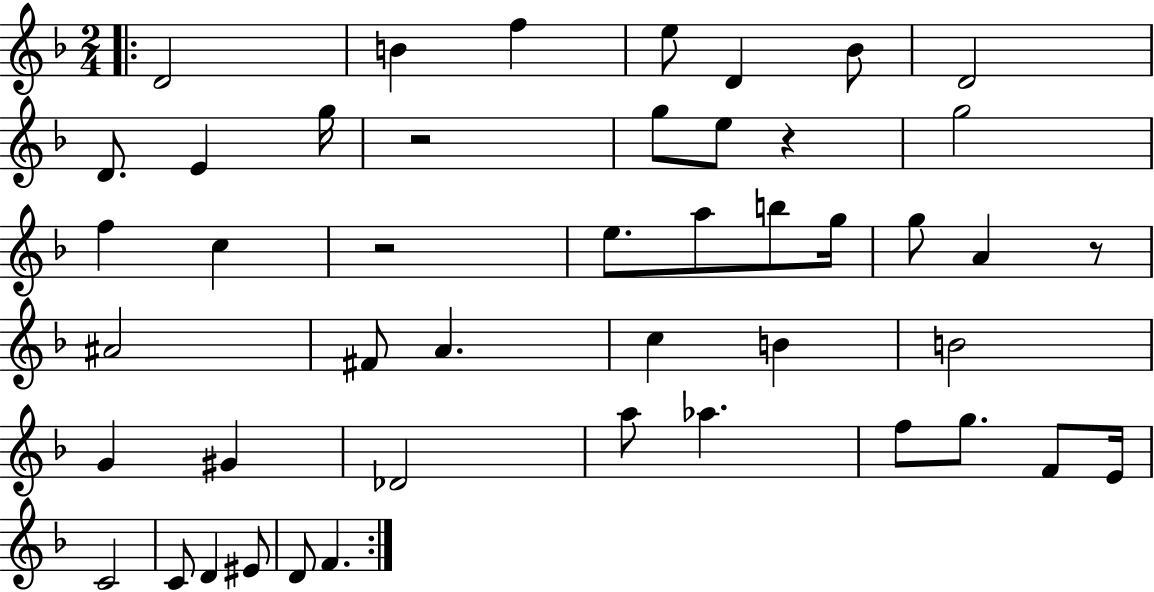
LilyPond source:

{
  \clef treble
  \numericTimeSignature
  \time 2/4
  \key f \major
  \repeat volta 2 { \bar ".|:" d'2 | b'4 f''4 | e''8 d'4 bes'8 | d'2 | \break d'8. e'4 g''16 | r2 | g''8 e''8 r4 | g''2 | \break f''4 c''4 | r2 | e''8. a''8 b''8 g''16 | g''8 a'4 r8 | \break ais'2 | fis'8 a'4. | c''4 b'4 | b'2 | \break g'4 gis'4 | des'2 | a''8 aes''4. | f''8 g''8. f'8 e'16 | \break c'2 | c'8 d'4 eis'8 | d'8 f'4. | }
}